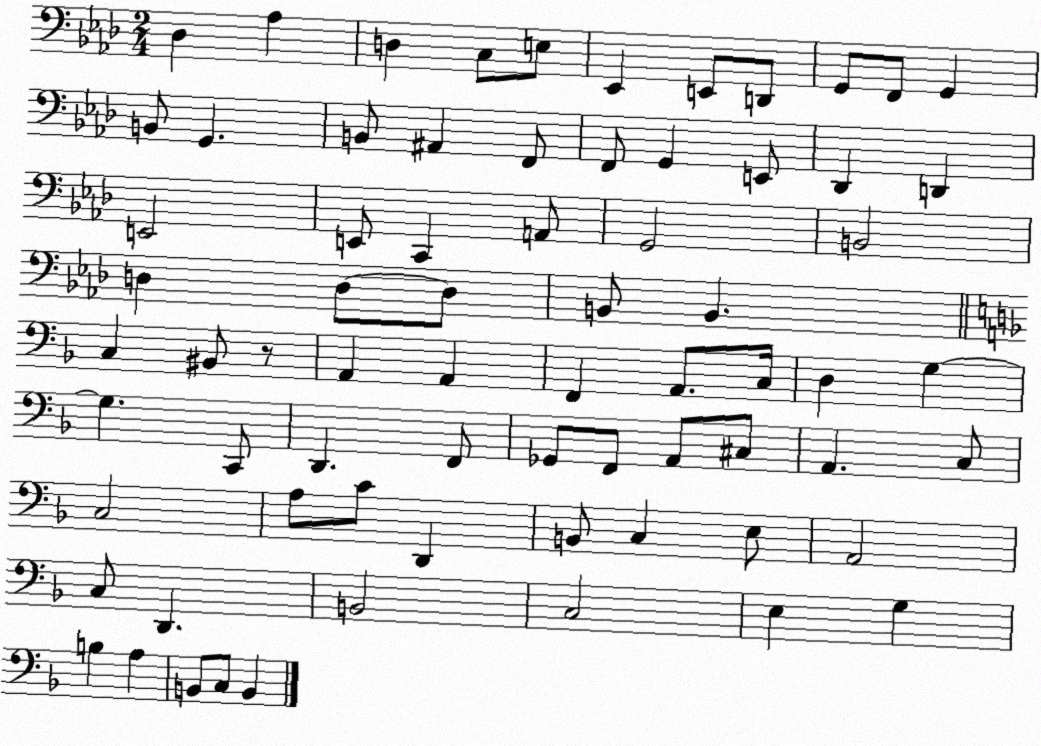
X:1
T:
M:2/4
L:1/8
K:Ab clef=bass
D,2 A,2 | =D,2 C, =E, | E,,2 =E,, =D,, | G,, F,, G,,2 |
=B,, G,,3 | =B,, ^A,,2 F,, | F,, G,,2 =E,, | D,,2 =D,,2 |
=E,,4 | =E,, C,,2 =A,, | G,,4 | =B,,4 |
=D,2 =D,- =D, | =B,, =B,,3 ||
K:F clef=bass
C,2 ^B,, z | A,,2 A,,2 | F,,2 A,,3/2 C,/2 | D,2 G,2- |
G,3 C,, | D,,3 F,, | _G,, F,, A,, ^C, | A,,3 C, |
C,4 | A, C D,,2 | =B,, C,2 E, | A,,4 |
C, D,,3 | =B,,4 | C,4 | E,2 G,2 |
=B,2 A,2 | =B,, C, =B,,2 |]